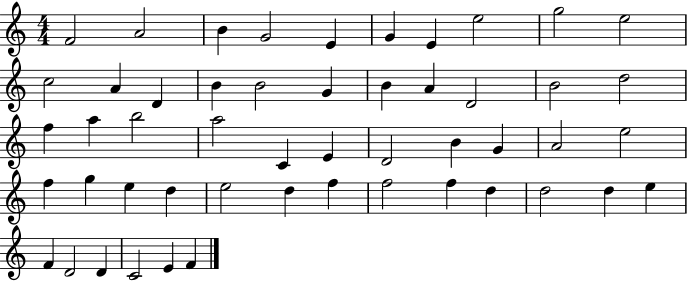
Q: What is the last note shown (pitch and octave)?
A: F4